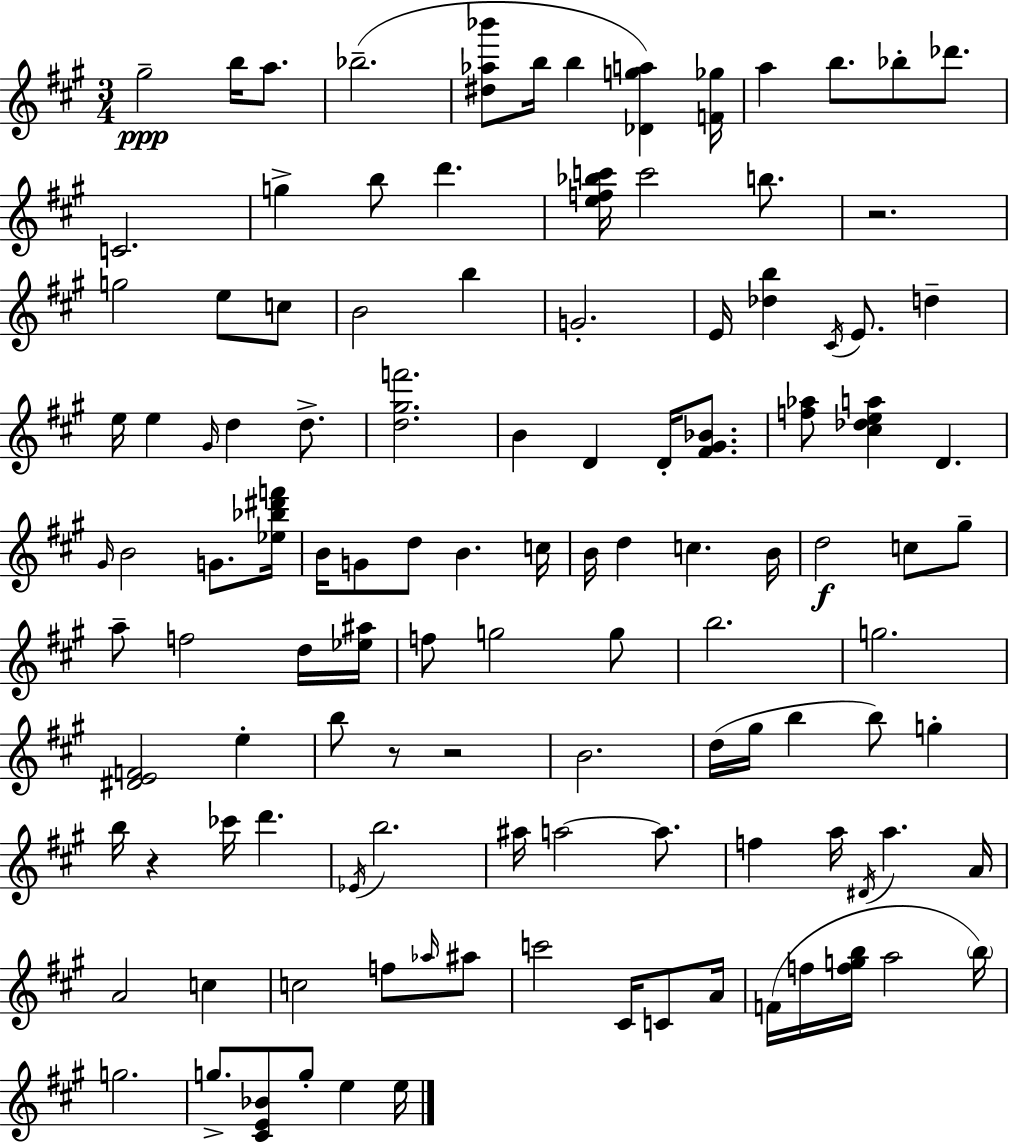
X:1
T:
M:3/4
L:1/8
K:A
!ppp!!tenuto!g4 b/2 a3/2 | (!tenuto!_b6 | [^d_a_b'] =b/2 =b2 [_D=g=a]2) [=F_g]/2 | a2 b3/2 ._b _d'3/2 |
=C6 | !accent!=g2 b d'3 | [e=f_b=c']/2 =c'4 =b3/2 | z6 |
=g4 e =c | B4 b2 | .=G6 | E/2 [_db]2 {/C/2} E3/2 !tenuto!=d2 |
e/2 e2 {G/2} d2 !accent!d3/2 | [dg=f']6 | B2 D2 .D/2 [FG_B]3/2 | [=f_a] [c_de=a]2 =D3 |
{G/2} B4 =G3/2 [_e_b^d'=f']/2 | B/2 =G d B3 =c/2 | B/2 d2 =c3 B/2 | !f!d4 =c !tenuto!g |
!tenuto!a =f4 d/2 [_e^a]/2 | =f =g4 =g | b6 | =g6 |
[^DE=F]4 .e2 | b z z4 | B6 | (d/2 g/2 b2 b) .=g2 |
b/2 z2 _c'/2 d'3 | {/_E/2} b6 | ^a/2 =a4- =a3/2 | =f2 a/2 {/^D/2} a3 A/2 |
A4 =c2 | =c4 =f {_a/2} ^a | =c'4 ^C/2 =C A/2 | (=F/2 =f/2 [=f=gb]/2 a4 b/2) |
=g6 | !accent!=g3/2 [CE_B] .=g e2 e/2 |]